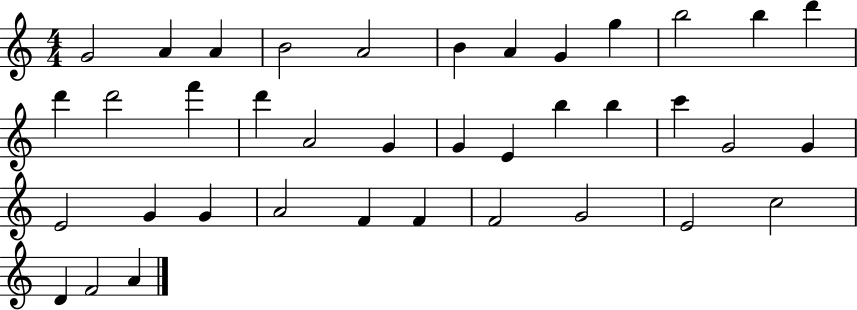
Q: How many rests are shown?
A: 0